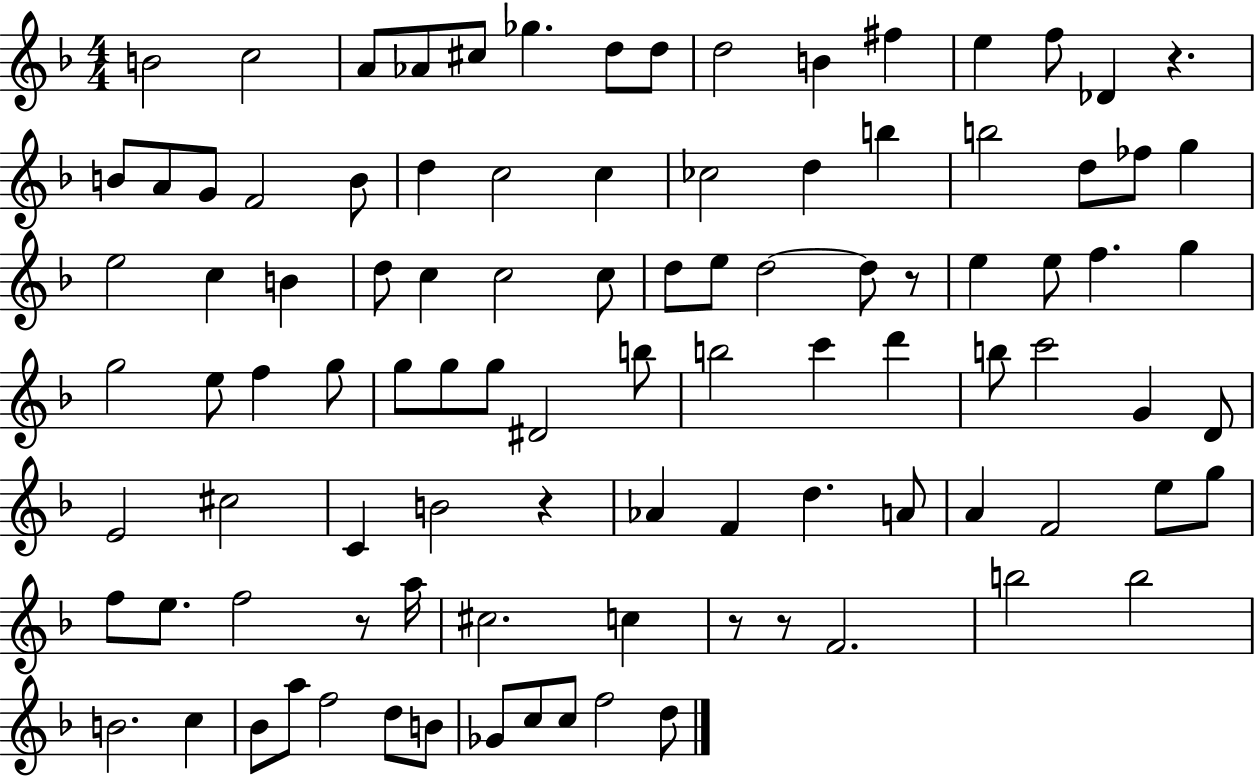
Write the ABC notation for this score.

X:1
T:
M:4/4
L:1/8
K:F
=B4 c4 | A _A ^c _g3 d d | d4 =B2 ^f2 | e2 f _D2 z3 |
=B A G F4 =B | d2 c4 c2 | _c4 d2 =b2 | =b4 d _f g2 |
e4 c2 =B2 | d c2 c4 c | d e d4- d z | e2 e f3 g2 |
g4 e f2 g | g g g ^D4 =b | =b4 c'2 d'2 | =b c'4 G2 D |
E4 ^c4 | C2 =B4 z2 | _A2 F2 d3 =A | A2 F4 e g |
f e3/2 f4 z a/2 | ^c6 =c2 | z z F6 | =b4 =b4 |
=B6 c2 | B a f4 d =B | _G c c f4 d |]